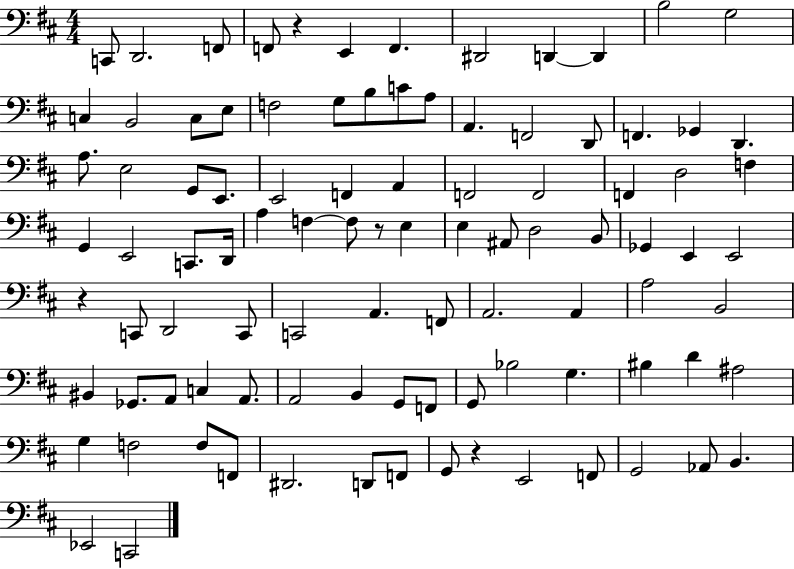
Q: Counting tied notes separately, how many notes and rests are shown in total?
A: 97